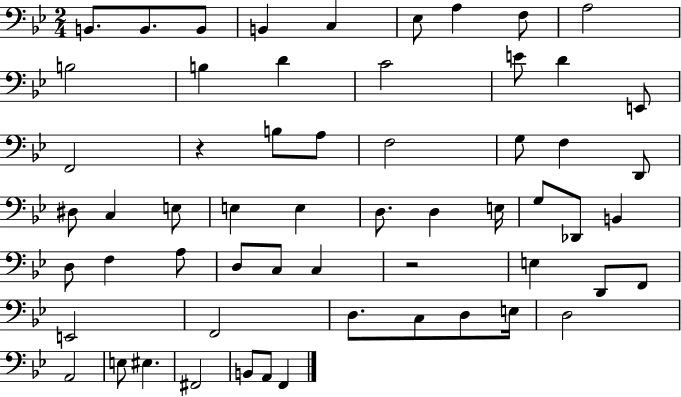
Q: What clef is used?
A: bass